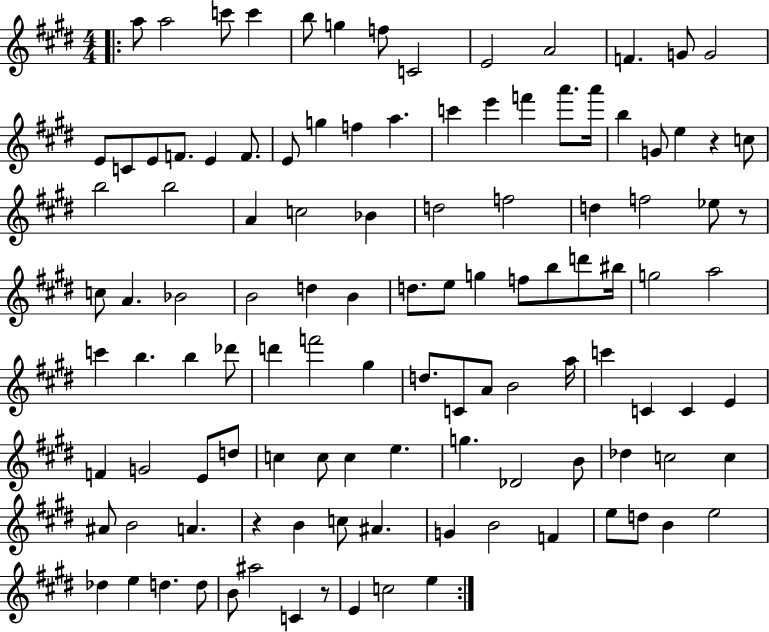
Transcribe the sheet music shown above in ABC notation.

X:1
T:
M:4/4
L:1/8
K:E
|: a a4 =c' =c'2 | b =g2 =f =C4 | E4 A4 | =F3 =G =G4 |
E =C E =F3/2 E2 =F3/2 | E =g2 =f2 a3 | =c'2 e'2 =f'2 a'3/2 a'/2 | b2 =G e2 z2 =c |
b4 b4 | A2 =c4 _B2 | =d4 =f4 | =d2 =f4 _e z |
=c A3 _B4 | B4 =d2 B2 | =d3/2 e =g2 =f b =d' ^b/2 | =g4 a4 |
=c'2 b3 b2 _d' | =d'2 =f'4 g2 | =d3/2 =C A B4 a/2 | =c'2 =C2 =C2 E2 |
=F2 =G4 E =d | =c2 =c =c2 e3 | =g3 _D4 B | _d2 =c4 =c2 |
^A B4 =A3 | z2 B2 =c ^A3 | =G2 B4 =F2 | e =d B2 e4 |
_d2 e2 =d3 =d | B ^a4 =C2 z | E2 =c4 e2 :|